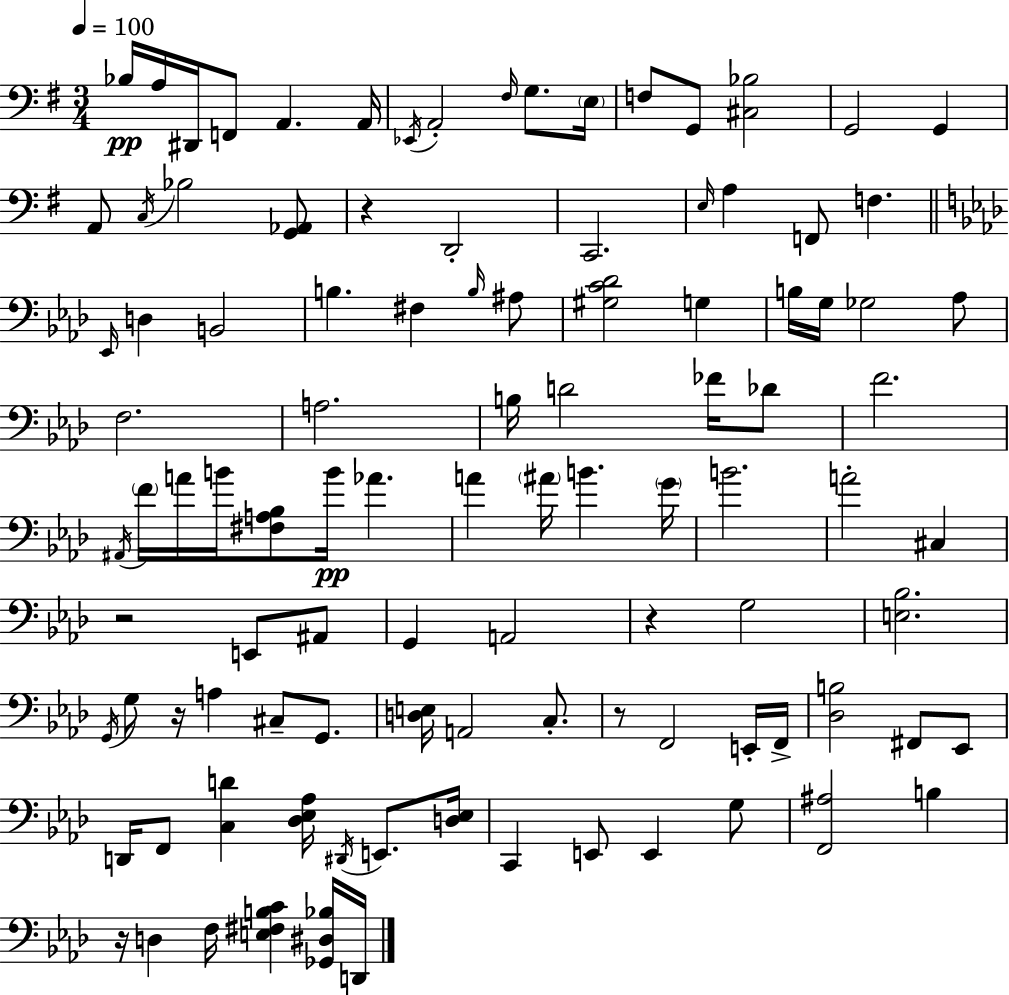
{
  \clef bass
  \numericTimeSignature
  \time 3/4
  \key g \major
  \tempo 4 = 100
  bes16\pp a16 dis,16 f,8 a,4. a,16 | \acciaccatura { ees,16 } a,2-. \grace { fis16 } g8. \parenthesize e16 | f8 g,8 <cis bes>2 | g,2 g,4 | \break a,8 \acciaccatura { c16 } bes2 <g, aes,>8 | r4 d,2-. | c,2. | \grace { e16 } a4 f,8 f4. | \break \bar "||" \break \key aes \major \grace { ees,16 } d4 b,2 | b4. fis4 \grace { b16 } ais8 | <gis c' des'>2 g4 | b16 g16 ges2 aes8 | \break f2. | a2. | b16 d'2 fes'16 des'8 | f'2. | \break \acciaccatura { ais,16 } \parenthesize f'16 a'16 b'16 <fis a bes>8 b'16\pp aes'4. | a'4 \parenthesize ais'16 b'4. \parenthesize g'16 | b'2. | a'2-. cis4 | \break r2 e,8 ais,8 | g,4 a,2 | r4 g2 | <e bes>2. | \break \acciaccatura { g,16 } g8 r16 a4 cis8-- g,8. | <d e>16 a,2 c8.-. | r8 f,2 e,16-. f,16-> | <des b>2 fis,8 ees,8 | \break d,16 f,8 <c d'>4 <des ees aes>16 \acciaccatura { dis,16 } e,8. <d ees>16 | c,4 e,8 e,4 g8 | <f, ais>2 b4 | r16 d4 f16 <e fis b c'>4 <ges, dis bes>16 d,16 | \break \bar "|."
}